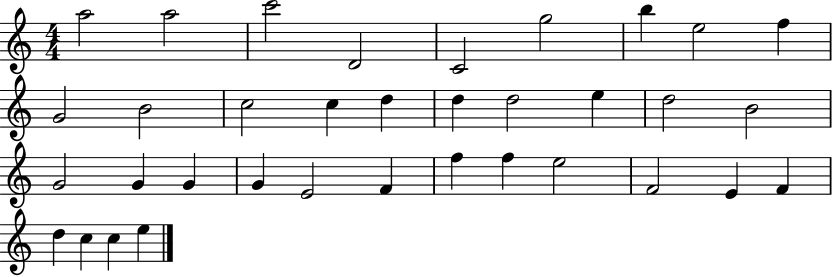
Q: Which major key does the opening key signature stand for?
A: C major